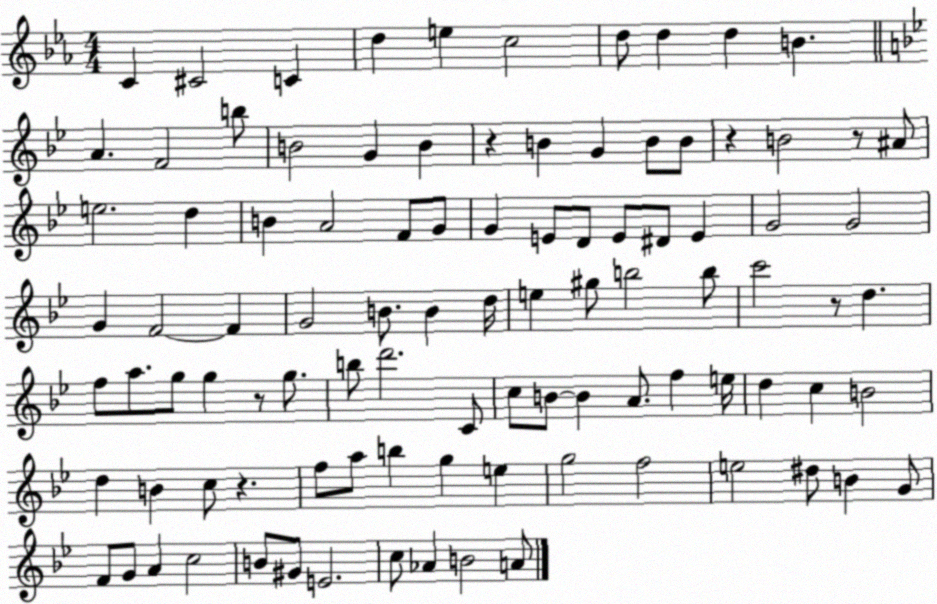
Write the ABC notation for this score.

X:1
T:
M:4/4
L:1/8
K:Eb
C2 ^C4 =C2 | d2 =e2 c4 | d d2 d2 =B3 ||
K:Bb
A3 F4 =b | =B4 G2 =B2 | z2 =B2 G2 =B =B | z2 =B4 z ^A |
=e6 d2 | =B2 A4 F G | G2 =E D =E ^D =E2 | G4 G4 |
G2 F4- F2 | G4 =B3/2 =B2 d/2 | =e2 ^g =b4 =b | c'4 z d3 |
f a3/2 g g2 z g3/2 | =b d'6 C | c =B- =B2 A3/2 f2 =e/2 | d2 c2 =B4 |
d2 =B2 c z3 | f a =b2 g2 =e2 | g4 f4 | =e4 ^d =B2 G |
F G A2 c4 | =B ^G =E6 | c _A2 =B4 =A |]